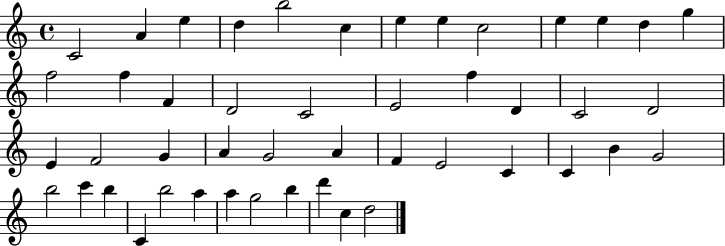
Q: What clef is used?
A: treble